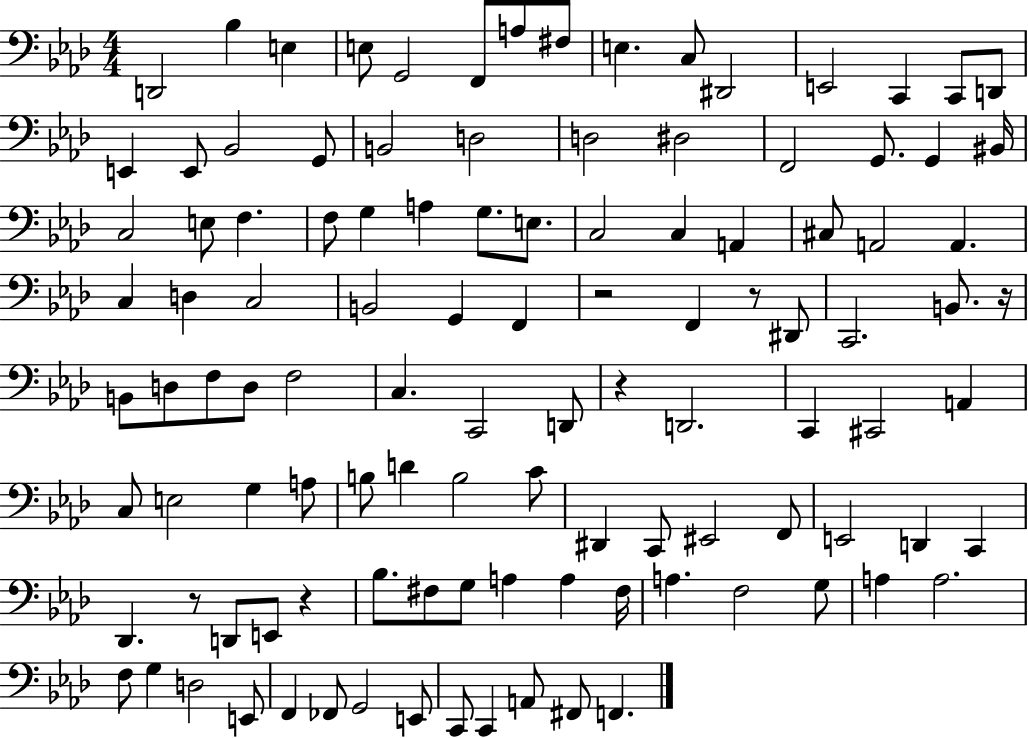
D2/h Bb3/q E3/q E3/e G2/h F2/e A3/e F#3/e E3/q. C3/e D#2/h E2/h C2/q C2/e D2/e E2/q E2/e Bb2/h G2/e B2/h D3/h D3/h D#3/h F2/h G2/e. G2/q B#2/s C3/h E3/e F3/q. F3/e G3/q A3/q G3/e. E3/e. C3/h C3/q A2/q C#3/e A2/h A2/q. C3/q D3/q C3/h B2/h G2/q F2/q R/h F2/q R/e D#2/e C2/h. B2/e. R/s B2/e D3/e F3/e D3/e F3/h C3/q. C2/h D2/e R/q D2/h. C2/q C#2/h A2/q C3/e E3/h G3/q A3/e B3/e D4/q B3/h C4/e D#2/q C2/e E#2/h F2/e E2/h D2/q C2/q Db2/q. R/e D2/e E2/e R/q Bb3/e. F#3/e G3/e A3/q A3/q F#3/s A3/q. F3/h G3/e A3/q A3/h. F3/e G3/q D3/h E2/e F2/q Fb2/e G2/h E2/e C2/e C2/q A2/e F#2/e F2/q.